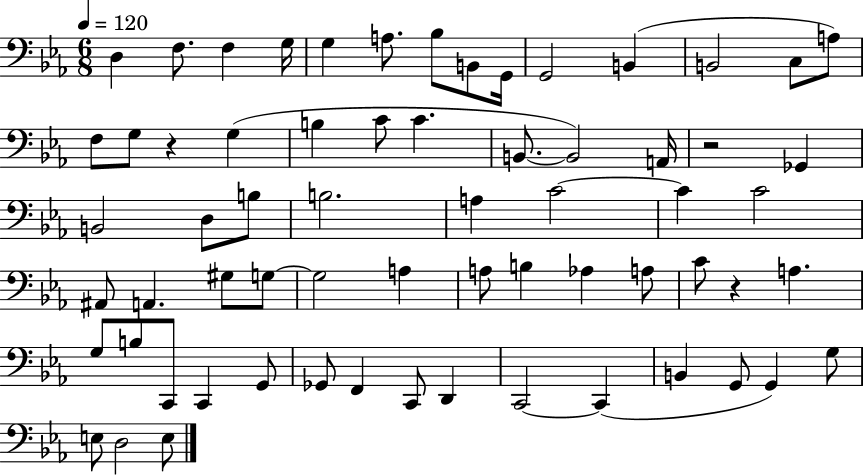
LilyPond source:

{
  \clef bass
  \numericTimeSignature
  \time 6/8
  \key ees \major
  \tempo 4 = 120
  d4 f8. f4 g16 | g4 a8. bes8 b,8 g,16 | g,2 b,4( | b,2 c8 a8) | \break f8 g8 r4 g4( | b4 c'8 c'4. | b,8.~ b,2) a,16 | r2 ges,4 | \break b,2 d8 b8 | b2. | a4 c'2~ | c'4 c'2 | \break ais,8 a,4. gis8 g8~ | g2 a4 | a8 b4 aes4 a8 | c'8 r4 a4. | \break g8 b8 c,8 c,4 g,8 | ges,8 f,4 c,8 d,4 | c,2~ c,4( | b,4 g,8 g,4) g8 | \break e8 d2 e8 | \bar "|."
}